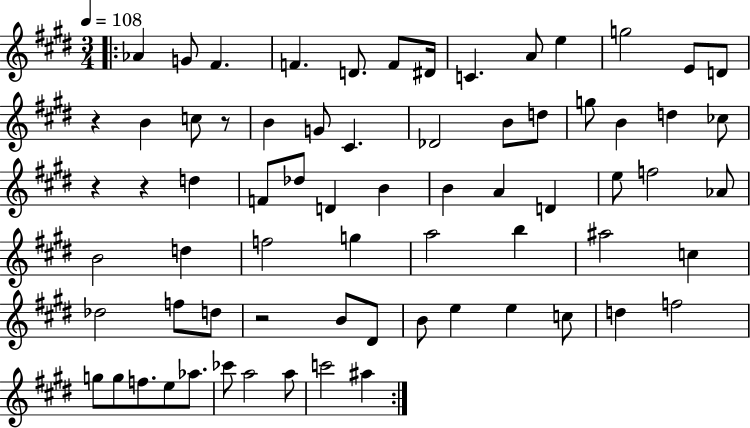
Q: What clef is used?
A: treble